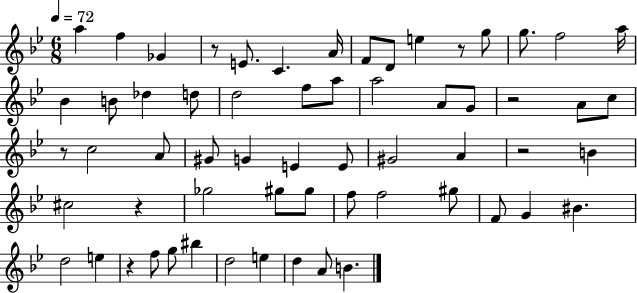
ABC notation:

X:1
T:
M:6/8
L:1/8
Q:1/4=72
K:Bb
a2 f2 _G2 | z =E3/2 C3 A/2 | F D =e2 z g | g3/2 f4 a/2 |
B2 =B _d2 =d | d4 f a | a4 A G | z4 A c |
z c4 A | ^G =G2 =E2 =E | ^G4 A2 | z4 =B2 |
^c4 z2 | _g4 ^g ^g | f f4 ^g | F G2 ^B3 |
d4 =e2 | z2 f g ^b2 | d4 =e2 | d2 A =B3 |]